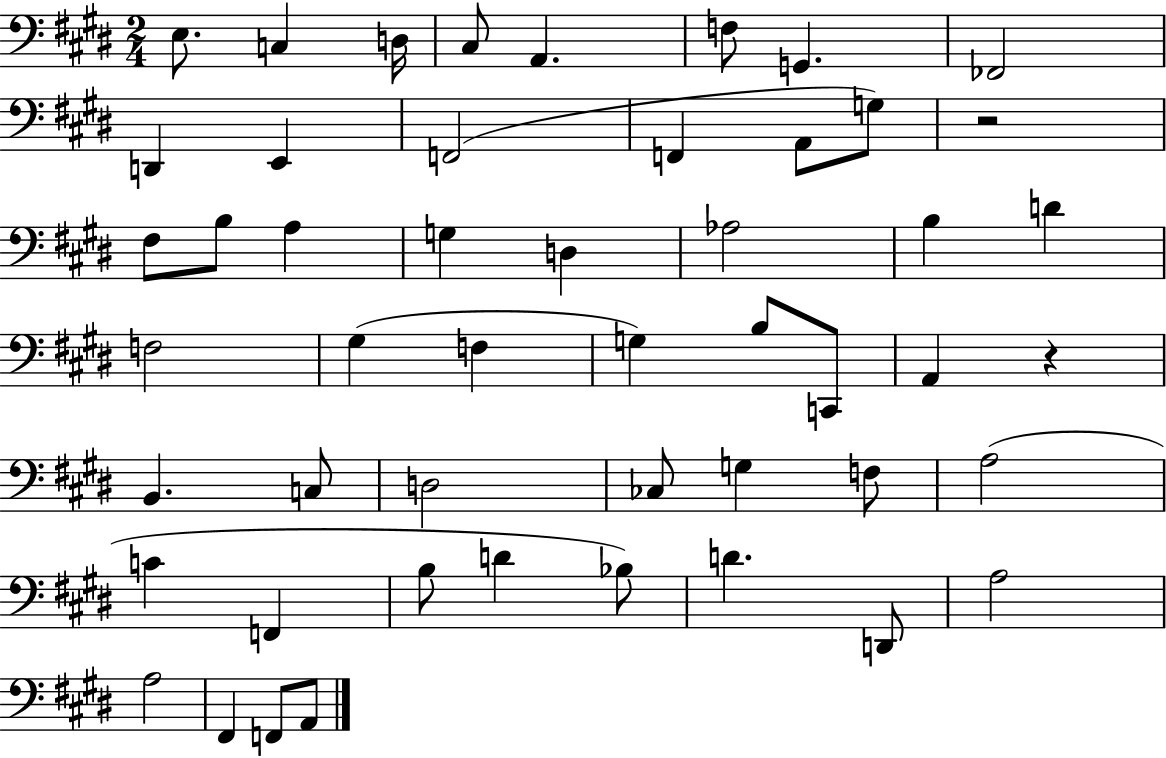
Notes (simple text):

E3/e. C3/q D3/s C#3/e A2/q. F3/e G2/q. Fb2/h D2/q E2/q F2/h F2/q A2/e G3/e R/h F#3/e B3/e A3/q G3/q D3/q Ab3/h B3/q D4/q F3/h G#3/q F3/q G3/q B3/e C2/e A2/q R/q B2/q. C3/e D3/h Cb3/e G3/q F3/e A3/h C4/q F2/q B3/e D4/q Bb3/e D4/q. D2/e A3/h A3/h F#2/q F2/e A2/e